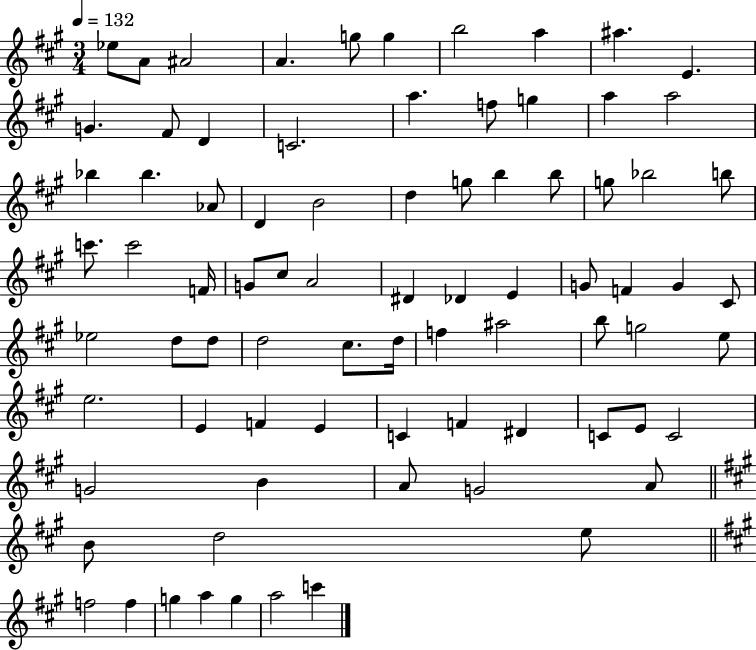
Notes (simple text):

Eb5/e A4/e A#4/h A4/q. G5/e G5/q B5/h A5/q A#5/q. E4/q. G4/q. F#4/e D4/q C4/h. A5/q. F5/e G5/q A5/q A5/h Bb5/q Bb5/q. Ab4/e D4/q B4/h D5/q G5/e B5/q B5/e G5/e Bb5/h B5/e C6/e. C6/h F4/s G4/e C#5/e A4/h D#4/q Db4/q E4/q G4/e F4/q G4/q C#4/e Eb5/h D5/e D5/e D5/h C#5/e. D5/s F5/q A#5/h B5/e G5/h E5/e E5/h. E4/q F4/q E4/q C4/q F4/q D#4/q C4/e E4/e C4/h G4/h B4/q A4/e G4/h A4/e B4/e D5/h E5/e F5/h F5/q G5/q A5/q G5/q A5/h C6/q